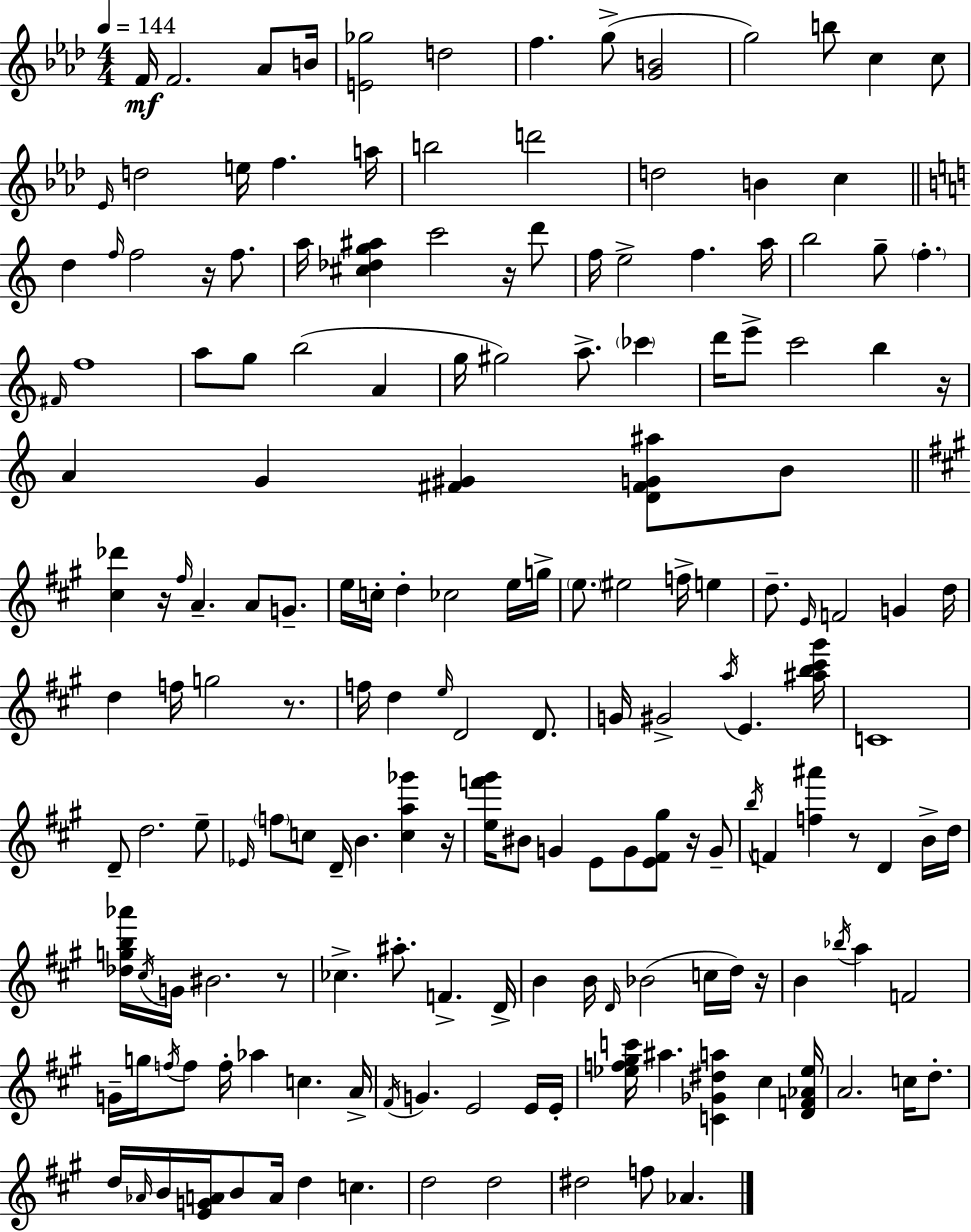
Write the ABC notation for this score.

X:1
T:
M:4/4
L:1/8
Q:1/4=144
K:Fm
!mf!F/2 F6 A =B/2 | [=E_g]4 =d4 | f3 (!accent!g [G=B]4 | g4) =b c2 c |
{E/2} =d4 =e/2 f3 =a/2 | =b4 =d'4 | =d4 =B2 c2 ||
K:C
d2 {f/2} f4 z/2 f3/2 | a/2 [^c_dg^a]2 =c'4 z/2 =d' | f/2 !accent!e4 f3 a/2 | b4 !tenuto!g .f3 |
{^F/2} =f8 | a g (b4 A2 | g/2 ^g4) !accent!a3/2 _c'2 | d'/2 !accent!e' c'4 b2 z/2 |
A2 G2 [^F^G]2 [D^F=G^a] B ||
K:A
[c_d']2 z/2 {f/2} !tenuto!A3 A !tenuto!=G3/2 | e/2 .=c/2 .d2 _c4 e/2 !accent!=g/2 | e3/2 ^e4 !accent!=f/2 =e2 | !tenuto!d3/2 {E/2} =F4 =G2 d/2 |
d2 =f/2 =g4 z3/2 | =f/2 d2 {e/2} D4 D3/2 | =G/2 !accent!^G4 {/a/2} E3 [^abc'^g']/2 | =C8 |
!tenuto!D d6 !tenuto!e | {_E/2} =f =c !tenuto!D/2 B3 [=ca_g']2 z/2 | [e=f'g']/2 ^B =G2 E =G [E^F^g] z/2 !tenuto!=G | {/b/2} =F2 [=f^a']2 z D2 !accent!B/2 d/2 |
[_d=gb_a']/2 {/c/2} =G/2 ^B6 z | !accent!_c3 .^a3/2 !accent!=F3 !accent!D/2 | B2 B/2 {D/2} (_B4 =c/2 d/2) z/2 | B2 {/_b/2} a2 =F4 |
!tenuto!=G/2 =g/2 {/=f/2} =f .=f/2 _a2 =c3 !accent!=A/2 | {/F/2} =G3 E4 E/2 .E/2 | [_e=fg=c']/2 ^a3 [=C_G^d=a]2 ^c2 [=D=F_A_e]/2 | A6 =c/2 .d3/2 |
d/2 {_A/2} B/2 [E=G=A]/2 B =A/2 d2 =c3 | d4 d4 | ^d4 =f _A3 |]